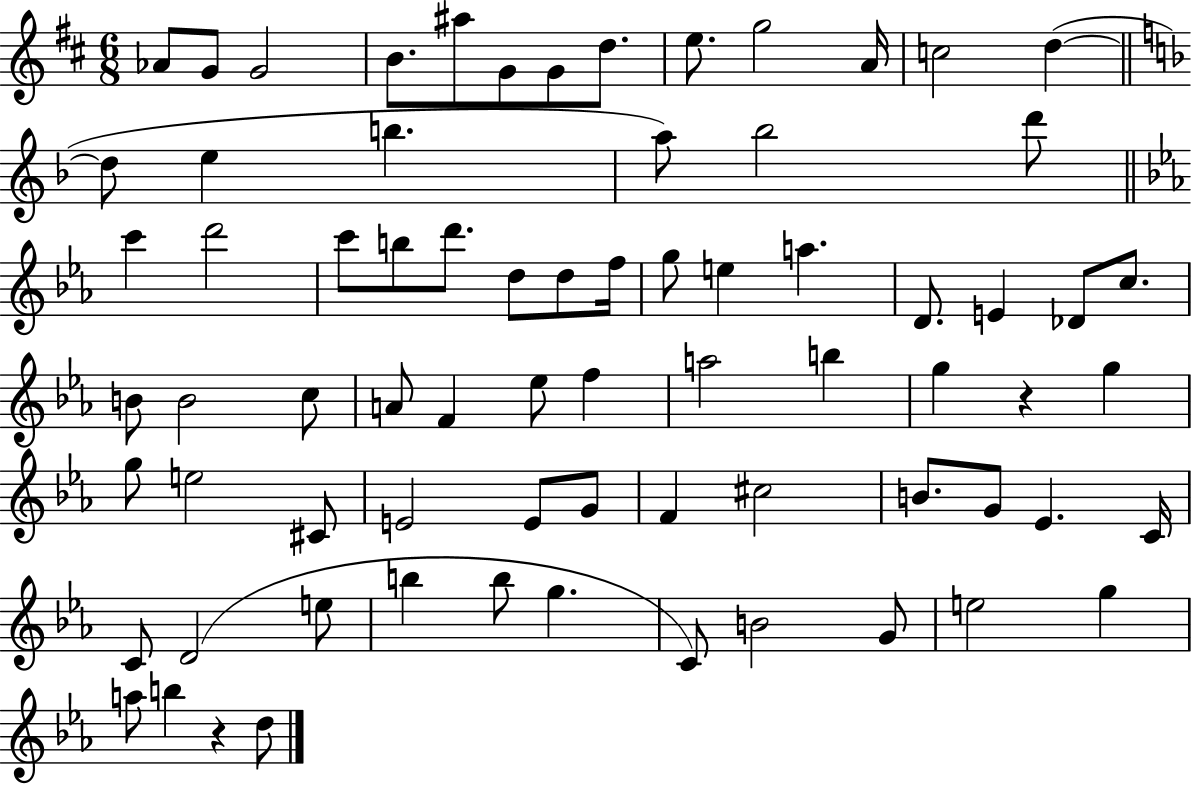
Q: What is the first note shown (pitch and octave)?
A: Ab4